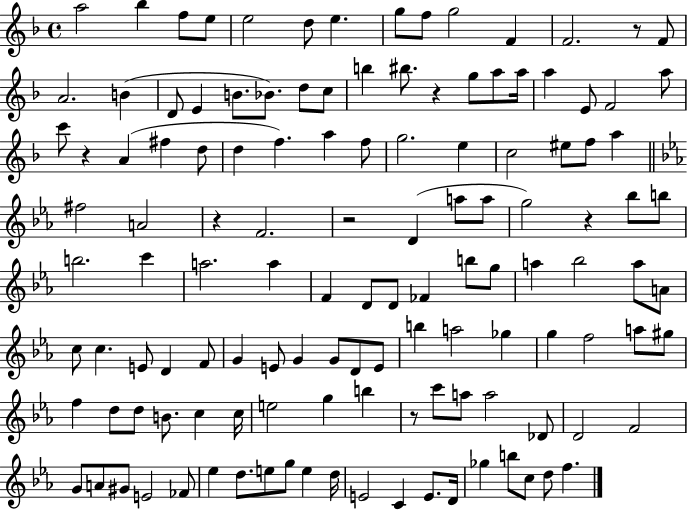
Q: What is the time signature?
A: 4/4